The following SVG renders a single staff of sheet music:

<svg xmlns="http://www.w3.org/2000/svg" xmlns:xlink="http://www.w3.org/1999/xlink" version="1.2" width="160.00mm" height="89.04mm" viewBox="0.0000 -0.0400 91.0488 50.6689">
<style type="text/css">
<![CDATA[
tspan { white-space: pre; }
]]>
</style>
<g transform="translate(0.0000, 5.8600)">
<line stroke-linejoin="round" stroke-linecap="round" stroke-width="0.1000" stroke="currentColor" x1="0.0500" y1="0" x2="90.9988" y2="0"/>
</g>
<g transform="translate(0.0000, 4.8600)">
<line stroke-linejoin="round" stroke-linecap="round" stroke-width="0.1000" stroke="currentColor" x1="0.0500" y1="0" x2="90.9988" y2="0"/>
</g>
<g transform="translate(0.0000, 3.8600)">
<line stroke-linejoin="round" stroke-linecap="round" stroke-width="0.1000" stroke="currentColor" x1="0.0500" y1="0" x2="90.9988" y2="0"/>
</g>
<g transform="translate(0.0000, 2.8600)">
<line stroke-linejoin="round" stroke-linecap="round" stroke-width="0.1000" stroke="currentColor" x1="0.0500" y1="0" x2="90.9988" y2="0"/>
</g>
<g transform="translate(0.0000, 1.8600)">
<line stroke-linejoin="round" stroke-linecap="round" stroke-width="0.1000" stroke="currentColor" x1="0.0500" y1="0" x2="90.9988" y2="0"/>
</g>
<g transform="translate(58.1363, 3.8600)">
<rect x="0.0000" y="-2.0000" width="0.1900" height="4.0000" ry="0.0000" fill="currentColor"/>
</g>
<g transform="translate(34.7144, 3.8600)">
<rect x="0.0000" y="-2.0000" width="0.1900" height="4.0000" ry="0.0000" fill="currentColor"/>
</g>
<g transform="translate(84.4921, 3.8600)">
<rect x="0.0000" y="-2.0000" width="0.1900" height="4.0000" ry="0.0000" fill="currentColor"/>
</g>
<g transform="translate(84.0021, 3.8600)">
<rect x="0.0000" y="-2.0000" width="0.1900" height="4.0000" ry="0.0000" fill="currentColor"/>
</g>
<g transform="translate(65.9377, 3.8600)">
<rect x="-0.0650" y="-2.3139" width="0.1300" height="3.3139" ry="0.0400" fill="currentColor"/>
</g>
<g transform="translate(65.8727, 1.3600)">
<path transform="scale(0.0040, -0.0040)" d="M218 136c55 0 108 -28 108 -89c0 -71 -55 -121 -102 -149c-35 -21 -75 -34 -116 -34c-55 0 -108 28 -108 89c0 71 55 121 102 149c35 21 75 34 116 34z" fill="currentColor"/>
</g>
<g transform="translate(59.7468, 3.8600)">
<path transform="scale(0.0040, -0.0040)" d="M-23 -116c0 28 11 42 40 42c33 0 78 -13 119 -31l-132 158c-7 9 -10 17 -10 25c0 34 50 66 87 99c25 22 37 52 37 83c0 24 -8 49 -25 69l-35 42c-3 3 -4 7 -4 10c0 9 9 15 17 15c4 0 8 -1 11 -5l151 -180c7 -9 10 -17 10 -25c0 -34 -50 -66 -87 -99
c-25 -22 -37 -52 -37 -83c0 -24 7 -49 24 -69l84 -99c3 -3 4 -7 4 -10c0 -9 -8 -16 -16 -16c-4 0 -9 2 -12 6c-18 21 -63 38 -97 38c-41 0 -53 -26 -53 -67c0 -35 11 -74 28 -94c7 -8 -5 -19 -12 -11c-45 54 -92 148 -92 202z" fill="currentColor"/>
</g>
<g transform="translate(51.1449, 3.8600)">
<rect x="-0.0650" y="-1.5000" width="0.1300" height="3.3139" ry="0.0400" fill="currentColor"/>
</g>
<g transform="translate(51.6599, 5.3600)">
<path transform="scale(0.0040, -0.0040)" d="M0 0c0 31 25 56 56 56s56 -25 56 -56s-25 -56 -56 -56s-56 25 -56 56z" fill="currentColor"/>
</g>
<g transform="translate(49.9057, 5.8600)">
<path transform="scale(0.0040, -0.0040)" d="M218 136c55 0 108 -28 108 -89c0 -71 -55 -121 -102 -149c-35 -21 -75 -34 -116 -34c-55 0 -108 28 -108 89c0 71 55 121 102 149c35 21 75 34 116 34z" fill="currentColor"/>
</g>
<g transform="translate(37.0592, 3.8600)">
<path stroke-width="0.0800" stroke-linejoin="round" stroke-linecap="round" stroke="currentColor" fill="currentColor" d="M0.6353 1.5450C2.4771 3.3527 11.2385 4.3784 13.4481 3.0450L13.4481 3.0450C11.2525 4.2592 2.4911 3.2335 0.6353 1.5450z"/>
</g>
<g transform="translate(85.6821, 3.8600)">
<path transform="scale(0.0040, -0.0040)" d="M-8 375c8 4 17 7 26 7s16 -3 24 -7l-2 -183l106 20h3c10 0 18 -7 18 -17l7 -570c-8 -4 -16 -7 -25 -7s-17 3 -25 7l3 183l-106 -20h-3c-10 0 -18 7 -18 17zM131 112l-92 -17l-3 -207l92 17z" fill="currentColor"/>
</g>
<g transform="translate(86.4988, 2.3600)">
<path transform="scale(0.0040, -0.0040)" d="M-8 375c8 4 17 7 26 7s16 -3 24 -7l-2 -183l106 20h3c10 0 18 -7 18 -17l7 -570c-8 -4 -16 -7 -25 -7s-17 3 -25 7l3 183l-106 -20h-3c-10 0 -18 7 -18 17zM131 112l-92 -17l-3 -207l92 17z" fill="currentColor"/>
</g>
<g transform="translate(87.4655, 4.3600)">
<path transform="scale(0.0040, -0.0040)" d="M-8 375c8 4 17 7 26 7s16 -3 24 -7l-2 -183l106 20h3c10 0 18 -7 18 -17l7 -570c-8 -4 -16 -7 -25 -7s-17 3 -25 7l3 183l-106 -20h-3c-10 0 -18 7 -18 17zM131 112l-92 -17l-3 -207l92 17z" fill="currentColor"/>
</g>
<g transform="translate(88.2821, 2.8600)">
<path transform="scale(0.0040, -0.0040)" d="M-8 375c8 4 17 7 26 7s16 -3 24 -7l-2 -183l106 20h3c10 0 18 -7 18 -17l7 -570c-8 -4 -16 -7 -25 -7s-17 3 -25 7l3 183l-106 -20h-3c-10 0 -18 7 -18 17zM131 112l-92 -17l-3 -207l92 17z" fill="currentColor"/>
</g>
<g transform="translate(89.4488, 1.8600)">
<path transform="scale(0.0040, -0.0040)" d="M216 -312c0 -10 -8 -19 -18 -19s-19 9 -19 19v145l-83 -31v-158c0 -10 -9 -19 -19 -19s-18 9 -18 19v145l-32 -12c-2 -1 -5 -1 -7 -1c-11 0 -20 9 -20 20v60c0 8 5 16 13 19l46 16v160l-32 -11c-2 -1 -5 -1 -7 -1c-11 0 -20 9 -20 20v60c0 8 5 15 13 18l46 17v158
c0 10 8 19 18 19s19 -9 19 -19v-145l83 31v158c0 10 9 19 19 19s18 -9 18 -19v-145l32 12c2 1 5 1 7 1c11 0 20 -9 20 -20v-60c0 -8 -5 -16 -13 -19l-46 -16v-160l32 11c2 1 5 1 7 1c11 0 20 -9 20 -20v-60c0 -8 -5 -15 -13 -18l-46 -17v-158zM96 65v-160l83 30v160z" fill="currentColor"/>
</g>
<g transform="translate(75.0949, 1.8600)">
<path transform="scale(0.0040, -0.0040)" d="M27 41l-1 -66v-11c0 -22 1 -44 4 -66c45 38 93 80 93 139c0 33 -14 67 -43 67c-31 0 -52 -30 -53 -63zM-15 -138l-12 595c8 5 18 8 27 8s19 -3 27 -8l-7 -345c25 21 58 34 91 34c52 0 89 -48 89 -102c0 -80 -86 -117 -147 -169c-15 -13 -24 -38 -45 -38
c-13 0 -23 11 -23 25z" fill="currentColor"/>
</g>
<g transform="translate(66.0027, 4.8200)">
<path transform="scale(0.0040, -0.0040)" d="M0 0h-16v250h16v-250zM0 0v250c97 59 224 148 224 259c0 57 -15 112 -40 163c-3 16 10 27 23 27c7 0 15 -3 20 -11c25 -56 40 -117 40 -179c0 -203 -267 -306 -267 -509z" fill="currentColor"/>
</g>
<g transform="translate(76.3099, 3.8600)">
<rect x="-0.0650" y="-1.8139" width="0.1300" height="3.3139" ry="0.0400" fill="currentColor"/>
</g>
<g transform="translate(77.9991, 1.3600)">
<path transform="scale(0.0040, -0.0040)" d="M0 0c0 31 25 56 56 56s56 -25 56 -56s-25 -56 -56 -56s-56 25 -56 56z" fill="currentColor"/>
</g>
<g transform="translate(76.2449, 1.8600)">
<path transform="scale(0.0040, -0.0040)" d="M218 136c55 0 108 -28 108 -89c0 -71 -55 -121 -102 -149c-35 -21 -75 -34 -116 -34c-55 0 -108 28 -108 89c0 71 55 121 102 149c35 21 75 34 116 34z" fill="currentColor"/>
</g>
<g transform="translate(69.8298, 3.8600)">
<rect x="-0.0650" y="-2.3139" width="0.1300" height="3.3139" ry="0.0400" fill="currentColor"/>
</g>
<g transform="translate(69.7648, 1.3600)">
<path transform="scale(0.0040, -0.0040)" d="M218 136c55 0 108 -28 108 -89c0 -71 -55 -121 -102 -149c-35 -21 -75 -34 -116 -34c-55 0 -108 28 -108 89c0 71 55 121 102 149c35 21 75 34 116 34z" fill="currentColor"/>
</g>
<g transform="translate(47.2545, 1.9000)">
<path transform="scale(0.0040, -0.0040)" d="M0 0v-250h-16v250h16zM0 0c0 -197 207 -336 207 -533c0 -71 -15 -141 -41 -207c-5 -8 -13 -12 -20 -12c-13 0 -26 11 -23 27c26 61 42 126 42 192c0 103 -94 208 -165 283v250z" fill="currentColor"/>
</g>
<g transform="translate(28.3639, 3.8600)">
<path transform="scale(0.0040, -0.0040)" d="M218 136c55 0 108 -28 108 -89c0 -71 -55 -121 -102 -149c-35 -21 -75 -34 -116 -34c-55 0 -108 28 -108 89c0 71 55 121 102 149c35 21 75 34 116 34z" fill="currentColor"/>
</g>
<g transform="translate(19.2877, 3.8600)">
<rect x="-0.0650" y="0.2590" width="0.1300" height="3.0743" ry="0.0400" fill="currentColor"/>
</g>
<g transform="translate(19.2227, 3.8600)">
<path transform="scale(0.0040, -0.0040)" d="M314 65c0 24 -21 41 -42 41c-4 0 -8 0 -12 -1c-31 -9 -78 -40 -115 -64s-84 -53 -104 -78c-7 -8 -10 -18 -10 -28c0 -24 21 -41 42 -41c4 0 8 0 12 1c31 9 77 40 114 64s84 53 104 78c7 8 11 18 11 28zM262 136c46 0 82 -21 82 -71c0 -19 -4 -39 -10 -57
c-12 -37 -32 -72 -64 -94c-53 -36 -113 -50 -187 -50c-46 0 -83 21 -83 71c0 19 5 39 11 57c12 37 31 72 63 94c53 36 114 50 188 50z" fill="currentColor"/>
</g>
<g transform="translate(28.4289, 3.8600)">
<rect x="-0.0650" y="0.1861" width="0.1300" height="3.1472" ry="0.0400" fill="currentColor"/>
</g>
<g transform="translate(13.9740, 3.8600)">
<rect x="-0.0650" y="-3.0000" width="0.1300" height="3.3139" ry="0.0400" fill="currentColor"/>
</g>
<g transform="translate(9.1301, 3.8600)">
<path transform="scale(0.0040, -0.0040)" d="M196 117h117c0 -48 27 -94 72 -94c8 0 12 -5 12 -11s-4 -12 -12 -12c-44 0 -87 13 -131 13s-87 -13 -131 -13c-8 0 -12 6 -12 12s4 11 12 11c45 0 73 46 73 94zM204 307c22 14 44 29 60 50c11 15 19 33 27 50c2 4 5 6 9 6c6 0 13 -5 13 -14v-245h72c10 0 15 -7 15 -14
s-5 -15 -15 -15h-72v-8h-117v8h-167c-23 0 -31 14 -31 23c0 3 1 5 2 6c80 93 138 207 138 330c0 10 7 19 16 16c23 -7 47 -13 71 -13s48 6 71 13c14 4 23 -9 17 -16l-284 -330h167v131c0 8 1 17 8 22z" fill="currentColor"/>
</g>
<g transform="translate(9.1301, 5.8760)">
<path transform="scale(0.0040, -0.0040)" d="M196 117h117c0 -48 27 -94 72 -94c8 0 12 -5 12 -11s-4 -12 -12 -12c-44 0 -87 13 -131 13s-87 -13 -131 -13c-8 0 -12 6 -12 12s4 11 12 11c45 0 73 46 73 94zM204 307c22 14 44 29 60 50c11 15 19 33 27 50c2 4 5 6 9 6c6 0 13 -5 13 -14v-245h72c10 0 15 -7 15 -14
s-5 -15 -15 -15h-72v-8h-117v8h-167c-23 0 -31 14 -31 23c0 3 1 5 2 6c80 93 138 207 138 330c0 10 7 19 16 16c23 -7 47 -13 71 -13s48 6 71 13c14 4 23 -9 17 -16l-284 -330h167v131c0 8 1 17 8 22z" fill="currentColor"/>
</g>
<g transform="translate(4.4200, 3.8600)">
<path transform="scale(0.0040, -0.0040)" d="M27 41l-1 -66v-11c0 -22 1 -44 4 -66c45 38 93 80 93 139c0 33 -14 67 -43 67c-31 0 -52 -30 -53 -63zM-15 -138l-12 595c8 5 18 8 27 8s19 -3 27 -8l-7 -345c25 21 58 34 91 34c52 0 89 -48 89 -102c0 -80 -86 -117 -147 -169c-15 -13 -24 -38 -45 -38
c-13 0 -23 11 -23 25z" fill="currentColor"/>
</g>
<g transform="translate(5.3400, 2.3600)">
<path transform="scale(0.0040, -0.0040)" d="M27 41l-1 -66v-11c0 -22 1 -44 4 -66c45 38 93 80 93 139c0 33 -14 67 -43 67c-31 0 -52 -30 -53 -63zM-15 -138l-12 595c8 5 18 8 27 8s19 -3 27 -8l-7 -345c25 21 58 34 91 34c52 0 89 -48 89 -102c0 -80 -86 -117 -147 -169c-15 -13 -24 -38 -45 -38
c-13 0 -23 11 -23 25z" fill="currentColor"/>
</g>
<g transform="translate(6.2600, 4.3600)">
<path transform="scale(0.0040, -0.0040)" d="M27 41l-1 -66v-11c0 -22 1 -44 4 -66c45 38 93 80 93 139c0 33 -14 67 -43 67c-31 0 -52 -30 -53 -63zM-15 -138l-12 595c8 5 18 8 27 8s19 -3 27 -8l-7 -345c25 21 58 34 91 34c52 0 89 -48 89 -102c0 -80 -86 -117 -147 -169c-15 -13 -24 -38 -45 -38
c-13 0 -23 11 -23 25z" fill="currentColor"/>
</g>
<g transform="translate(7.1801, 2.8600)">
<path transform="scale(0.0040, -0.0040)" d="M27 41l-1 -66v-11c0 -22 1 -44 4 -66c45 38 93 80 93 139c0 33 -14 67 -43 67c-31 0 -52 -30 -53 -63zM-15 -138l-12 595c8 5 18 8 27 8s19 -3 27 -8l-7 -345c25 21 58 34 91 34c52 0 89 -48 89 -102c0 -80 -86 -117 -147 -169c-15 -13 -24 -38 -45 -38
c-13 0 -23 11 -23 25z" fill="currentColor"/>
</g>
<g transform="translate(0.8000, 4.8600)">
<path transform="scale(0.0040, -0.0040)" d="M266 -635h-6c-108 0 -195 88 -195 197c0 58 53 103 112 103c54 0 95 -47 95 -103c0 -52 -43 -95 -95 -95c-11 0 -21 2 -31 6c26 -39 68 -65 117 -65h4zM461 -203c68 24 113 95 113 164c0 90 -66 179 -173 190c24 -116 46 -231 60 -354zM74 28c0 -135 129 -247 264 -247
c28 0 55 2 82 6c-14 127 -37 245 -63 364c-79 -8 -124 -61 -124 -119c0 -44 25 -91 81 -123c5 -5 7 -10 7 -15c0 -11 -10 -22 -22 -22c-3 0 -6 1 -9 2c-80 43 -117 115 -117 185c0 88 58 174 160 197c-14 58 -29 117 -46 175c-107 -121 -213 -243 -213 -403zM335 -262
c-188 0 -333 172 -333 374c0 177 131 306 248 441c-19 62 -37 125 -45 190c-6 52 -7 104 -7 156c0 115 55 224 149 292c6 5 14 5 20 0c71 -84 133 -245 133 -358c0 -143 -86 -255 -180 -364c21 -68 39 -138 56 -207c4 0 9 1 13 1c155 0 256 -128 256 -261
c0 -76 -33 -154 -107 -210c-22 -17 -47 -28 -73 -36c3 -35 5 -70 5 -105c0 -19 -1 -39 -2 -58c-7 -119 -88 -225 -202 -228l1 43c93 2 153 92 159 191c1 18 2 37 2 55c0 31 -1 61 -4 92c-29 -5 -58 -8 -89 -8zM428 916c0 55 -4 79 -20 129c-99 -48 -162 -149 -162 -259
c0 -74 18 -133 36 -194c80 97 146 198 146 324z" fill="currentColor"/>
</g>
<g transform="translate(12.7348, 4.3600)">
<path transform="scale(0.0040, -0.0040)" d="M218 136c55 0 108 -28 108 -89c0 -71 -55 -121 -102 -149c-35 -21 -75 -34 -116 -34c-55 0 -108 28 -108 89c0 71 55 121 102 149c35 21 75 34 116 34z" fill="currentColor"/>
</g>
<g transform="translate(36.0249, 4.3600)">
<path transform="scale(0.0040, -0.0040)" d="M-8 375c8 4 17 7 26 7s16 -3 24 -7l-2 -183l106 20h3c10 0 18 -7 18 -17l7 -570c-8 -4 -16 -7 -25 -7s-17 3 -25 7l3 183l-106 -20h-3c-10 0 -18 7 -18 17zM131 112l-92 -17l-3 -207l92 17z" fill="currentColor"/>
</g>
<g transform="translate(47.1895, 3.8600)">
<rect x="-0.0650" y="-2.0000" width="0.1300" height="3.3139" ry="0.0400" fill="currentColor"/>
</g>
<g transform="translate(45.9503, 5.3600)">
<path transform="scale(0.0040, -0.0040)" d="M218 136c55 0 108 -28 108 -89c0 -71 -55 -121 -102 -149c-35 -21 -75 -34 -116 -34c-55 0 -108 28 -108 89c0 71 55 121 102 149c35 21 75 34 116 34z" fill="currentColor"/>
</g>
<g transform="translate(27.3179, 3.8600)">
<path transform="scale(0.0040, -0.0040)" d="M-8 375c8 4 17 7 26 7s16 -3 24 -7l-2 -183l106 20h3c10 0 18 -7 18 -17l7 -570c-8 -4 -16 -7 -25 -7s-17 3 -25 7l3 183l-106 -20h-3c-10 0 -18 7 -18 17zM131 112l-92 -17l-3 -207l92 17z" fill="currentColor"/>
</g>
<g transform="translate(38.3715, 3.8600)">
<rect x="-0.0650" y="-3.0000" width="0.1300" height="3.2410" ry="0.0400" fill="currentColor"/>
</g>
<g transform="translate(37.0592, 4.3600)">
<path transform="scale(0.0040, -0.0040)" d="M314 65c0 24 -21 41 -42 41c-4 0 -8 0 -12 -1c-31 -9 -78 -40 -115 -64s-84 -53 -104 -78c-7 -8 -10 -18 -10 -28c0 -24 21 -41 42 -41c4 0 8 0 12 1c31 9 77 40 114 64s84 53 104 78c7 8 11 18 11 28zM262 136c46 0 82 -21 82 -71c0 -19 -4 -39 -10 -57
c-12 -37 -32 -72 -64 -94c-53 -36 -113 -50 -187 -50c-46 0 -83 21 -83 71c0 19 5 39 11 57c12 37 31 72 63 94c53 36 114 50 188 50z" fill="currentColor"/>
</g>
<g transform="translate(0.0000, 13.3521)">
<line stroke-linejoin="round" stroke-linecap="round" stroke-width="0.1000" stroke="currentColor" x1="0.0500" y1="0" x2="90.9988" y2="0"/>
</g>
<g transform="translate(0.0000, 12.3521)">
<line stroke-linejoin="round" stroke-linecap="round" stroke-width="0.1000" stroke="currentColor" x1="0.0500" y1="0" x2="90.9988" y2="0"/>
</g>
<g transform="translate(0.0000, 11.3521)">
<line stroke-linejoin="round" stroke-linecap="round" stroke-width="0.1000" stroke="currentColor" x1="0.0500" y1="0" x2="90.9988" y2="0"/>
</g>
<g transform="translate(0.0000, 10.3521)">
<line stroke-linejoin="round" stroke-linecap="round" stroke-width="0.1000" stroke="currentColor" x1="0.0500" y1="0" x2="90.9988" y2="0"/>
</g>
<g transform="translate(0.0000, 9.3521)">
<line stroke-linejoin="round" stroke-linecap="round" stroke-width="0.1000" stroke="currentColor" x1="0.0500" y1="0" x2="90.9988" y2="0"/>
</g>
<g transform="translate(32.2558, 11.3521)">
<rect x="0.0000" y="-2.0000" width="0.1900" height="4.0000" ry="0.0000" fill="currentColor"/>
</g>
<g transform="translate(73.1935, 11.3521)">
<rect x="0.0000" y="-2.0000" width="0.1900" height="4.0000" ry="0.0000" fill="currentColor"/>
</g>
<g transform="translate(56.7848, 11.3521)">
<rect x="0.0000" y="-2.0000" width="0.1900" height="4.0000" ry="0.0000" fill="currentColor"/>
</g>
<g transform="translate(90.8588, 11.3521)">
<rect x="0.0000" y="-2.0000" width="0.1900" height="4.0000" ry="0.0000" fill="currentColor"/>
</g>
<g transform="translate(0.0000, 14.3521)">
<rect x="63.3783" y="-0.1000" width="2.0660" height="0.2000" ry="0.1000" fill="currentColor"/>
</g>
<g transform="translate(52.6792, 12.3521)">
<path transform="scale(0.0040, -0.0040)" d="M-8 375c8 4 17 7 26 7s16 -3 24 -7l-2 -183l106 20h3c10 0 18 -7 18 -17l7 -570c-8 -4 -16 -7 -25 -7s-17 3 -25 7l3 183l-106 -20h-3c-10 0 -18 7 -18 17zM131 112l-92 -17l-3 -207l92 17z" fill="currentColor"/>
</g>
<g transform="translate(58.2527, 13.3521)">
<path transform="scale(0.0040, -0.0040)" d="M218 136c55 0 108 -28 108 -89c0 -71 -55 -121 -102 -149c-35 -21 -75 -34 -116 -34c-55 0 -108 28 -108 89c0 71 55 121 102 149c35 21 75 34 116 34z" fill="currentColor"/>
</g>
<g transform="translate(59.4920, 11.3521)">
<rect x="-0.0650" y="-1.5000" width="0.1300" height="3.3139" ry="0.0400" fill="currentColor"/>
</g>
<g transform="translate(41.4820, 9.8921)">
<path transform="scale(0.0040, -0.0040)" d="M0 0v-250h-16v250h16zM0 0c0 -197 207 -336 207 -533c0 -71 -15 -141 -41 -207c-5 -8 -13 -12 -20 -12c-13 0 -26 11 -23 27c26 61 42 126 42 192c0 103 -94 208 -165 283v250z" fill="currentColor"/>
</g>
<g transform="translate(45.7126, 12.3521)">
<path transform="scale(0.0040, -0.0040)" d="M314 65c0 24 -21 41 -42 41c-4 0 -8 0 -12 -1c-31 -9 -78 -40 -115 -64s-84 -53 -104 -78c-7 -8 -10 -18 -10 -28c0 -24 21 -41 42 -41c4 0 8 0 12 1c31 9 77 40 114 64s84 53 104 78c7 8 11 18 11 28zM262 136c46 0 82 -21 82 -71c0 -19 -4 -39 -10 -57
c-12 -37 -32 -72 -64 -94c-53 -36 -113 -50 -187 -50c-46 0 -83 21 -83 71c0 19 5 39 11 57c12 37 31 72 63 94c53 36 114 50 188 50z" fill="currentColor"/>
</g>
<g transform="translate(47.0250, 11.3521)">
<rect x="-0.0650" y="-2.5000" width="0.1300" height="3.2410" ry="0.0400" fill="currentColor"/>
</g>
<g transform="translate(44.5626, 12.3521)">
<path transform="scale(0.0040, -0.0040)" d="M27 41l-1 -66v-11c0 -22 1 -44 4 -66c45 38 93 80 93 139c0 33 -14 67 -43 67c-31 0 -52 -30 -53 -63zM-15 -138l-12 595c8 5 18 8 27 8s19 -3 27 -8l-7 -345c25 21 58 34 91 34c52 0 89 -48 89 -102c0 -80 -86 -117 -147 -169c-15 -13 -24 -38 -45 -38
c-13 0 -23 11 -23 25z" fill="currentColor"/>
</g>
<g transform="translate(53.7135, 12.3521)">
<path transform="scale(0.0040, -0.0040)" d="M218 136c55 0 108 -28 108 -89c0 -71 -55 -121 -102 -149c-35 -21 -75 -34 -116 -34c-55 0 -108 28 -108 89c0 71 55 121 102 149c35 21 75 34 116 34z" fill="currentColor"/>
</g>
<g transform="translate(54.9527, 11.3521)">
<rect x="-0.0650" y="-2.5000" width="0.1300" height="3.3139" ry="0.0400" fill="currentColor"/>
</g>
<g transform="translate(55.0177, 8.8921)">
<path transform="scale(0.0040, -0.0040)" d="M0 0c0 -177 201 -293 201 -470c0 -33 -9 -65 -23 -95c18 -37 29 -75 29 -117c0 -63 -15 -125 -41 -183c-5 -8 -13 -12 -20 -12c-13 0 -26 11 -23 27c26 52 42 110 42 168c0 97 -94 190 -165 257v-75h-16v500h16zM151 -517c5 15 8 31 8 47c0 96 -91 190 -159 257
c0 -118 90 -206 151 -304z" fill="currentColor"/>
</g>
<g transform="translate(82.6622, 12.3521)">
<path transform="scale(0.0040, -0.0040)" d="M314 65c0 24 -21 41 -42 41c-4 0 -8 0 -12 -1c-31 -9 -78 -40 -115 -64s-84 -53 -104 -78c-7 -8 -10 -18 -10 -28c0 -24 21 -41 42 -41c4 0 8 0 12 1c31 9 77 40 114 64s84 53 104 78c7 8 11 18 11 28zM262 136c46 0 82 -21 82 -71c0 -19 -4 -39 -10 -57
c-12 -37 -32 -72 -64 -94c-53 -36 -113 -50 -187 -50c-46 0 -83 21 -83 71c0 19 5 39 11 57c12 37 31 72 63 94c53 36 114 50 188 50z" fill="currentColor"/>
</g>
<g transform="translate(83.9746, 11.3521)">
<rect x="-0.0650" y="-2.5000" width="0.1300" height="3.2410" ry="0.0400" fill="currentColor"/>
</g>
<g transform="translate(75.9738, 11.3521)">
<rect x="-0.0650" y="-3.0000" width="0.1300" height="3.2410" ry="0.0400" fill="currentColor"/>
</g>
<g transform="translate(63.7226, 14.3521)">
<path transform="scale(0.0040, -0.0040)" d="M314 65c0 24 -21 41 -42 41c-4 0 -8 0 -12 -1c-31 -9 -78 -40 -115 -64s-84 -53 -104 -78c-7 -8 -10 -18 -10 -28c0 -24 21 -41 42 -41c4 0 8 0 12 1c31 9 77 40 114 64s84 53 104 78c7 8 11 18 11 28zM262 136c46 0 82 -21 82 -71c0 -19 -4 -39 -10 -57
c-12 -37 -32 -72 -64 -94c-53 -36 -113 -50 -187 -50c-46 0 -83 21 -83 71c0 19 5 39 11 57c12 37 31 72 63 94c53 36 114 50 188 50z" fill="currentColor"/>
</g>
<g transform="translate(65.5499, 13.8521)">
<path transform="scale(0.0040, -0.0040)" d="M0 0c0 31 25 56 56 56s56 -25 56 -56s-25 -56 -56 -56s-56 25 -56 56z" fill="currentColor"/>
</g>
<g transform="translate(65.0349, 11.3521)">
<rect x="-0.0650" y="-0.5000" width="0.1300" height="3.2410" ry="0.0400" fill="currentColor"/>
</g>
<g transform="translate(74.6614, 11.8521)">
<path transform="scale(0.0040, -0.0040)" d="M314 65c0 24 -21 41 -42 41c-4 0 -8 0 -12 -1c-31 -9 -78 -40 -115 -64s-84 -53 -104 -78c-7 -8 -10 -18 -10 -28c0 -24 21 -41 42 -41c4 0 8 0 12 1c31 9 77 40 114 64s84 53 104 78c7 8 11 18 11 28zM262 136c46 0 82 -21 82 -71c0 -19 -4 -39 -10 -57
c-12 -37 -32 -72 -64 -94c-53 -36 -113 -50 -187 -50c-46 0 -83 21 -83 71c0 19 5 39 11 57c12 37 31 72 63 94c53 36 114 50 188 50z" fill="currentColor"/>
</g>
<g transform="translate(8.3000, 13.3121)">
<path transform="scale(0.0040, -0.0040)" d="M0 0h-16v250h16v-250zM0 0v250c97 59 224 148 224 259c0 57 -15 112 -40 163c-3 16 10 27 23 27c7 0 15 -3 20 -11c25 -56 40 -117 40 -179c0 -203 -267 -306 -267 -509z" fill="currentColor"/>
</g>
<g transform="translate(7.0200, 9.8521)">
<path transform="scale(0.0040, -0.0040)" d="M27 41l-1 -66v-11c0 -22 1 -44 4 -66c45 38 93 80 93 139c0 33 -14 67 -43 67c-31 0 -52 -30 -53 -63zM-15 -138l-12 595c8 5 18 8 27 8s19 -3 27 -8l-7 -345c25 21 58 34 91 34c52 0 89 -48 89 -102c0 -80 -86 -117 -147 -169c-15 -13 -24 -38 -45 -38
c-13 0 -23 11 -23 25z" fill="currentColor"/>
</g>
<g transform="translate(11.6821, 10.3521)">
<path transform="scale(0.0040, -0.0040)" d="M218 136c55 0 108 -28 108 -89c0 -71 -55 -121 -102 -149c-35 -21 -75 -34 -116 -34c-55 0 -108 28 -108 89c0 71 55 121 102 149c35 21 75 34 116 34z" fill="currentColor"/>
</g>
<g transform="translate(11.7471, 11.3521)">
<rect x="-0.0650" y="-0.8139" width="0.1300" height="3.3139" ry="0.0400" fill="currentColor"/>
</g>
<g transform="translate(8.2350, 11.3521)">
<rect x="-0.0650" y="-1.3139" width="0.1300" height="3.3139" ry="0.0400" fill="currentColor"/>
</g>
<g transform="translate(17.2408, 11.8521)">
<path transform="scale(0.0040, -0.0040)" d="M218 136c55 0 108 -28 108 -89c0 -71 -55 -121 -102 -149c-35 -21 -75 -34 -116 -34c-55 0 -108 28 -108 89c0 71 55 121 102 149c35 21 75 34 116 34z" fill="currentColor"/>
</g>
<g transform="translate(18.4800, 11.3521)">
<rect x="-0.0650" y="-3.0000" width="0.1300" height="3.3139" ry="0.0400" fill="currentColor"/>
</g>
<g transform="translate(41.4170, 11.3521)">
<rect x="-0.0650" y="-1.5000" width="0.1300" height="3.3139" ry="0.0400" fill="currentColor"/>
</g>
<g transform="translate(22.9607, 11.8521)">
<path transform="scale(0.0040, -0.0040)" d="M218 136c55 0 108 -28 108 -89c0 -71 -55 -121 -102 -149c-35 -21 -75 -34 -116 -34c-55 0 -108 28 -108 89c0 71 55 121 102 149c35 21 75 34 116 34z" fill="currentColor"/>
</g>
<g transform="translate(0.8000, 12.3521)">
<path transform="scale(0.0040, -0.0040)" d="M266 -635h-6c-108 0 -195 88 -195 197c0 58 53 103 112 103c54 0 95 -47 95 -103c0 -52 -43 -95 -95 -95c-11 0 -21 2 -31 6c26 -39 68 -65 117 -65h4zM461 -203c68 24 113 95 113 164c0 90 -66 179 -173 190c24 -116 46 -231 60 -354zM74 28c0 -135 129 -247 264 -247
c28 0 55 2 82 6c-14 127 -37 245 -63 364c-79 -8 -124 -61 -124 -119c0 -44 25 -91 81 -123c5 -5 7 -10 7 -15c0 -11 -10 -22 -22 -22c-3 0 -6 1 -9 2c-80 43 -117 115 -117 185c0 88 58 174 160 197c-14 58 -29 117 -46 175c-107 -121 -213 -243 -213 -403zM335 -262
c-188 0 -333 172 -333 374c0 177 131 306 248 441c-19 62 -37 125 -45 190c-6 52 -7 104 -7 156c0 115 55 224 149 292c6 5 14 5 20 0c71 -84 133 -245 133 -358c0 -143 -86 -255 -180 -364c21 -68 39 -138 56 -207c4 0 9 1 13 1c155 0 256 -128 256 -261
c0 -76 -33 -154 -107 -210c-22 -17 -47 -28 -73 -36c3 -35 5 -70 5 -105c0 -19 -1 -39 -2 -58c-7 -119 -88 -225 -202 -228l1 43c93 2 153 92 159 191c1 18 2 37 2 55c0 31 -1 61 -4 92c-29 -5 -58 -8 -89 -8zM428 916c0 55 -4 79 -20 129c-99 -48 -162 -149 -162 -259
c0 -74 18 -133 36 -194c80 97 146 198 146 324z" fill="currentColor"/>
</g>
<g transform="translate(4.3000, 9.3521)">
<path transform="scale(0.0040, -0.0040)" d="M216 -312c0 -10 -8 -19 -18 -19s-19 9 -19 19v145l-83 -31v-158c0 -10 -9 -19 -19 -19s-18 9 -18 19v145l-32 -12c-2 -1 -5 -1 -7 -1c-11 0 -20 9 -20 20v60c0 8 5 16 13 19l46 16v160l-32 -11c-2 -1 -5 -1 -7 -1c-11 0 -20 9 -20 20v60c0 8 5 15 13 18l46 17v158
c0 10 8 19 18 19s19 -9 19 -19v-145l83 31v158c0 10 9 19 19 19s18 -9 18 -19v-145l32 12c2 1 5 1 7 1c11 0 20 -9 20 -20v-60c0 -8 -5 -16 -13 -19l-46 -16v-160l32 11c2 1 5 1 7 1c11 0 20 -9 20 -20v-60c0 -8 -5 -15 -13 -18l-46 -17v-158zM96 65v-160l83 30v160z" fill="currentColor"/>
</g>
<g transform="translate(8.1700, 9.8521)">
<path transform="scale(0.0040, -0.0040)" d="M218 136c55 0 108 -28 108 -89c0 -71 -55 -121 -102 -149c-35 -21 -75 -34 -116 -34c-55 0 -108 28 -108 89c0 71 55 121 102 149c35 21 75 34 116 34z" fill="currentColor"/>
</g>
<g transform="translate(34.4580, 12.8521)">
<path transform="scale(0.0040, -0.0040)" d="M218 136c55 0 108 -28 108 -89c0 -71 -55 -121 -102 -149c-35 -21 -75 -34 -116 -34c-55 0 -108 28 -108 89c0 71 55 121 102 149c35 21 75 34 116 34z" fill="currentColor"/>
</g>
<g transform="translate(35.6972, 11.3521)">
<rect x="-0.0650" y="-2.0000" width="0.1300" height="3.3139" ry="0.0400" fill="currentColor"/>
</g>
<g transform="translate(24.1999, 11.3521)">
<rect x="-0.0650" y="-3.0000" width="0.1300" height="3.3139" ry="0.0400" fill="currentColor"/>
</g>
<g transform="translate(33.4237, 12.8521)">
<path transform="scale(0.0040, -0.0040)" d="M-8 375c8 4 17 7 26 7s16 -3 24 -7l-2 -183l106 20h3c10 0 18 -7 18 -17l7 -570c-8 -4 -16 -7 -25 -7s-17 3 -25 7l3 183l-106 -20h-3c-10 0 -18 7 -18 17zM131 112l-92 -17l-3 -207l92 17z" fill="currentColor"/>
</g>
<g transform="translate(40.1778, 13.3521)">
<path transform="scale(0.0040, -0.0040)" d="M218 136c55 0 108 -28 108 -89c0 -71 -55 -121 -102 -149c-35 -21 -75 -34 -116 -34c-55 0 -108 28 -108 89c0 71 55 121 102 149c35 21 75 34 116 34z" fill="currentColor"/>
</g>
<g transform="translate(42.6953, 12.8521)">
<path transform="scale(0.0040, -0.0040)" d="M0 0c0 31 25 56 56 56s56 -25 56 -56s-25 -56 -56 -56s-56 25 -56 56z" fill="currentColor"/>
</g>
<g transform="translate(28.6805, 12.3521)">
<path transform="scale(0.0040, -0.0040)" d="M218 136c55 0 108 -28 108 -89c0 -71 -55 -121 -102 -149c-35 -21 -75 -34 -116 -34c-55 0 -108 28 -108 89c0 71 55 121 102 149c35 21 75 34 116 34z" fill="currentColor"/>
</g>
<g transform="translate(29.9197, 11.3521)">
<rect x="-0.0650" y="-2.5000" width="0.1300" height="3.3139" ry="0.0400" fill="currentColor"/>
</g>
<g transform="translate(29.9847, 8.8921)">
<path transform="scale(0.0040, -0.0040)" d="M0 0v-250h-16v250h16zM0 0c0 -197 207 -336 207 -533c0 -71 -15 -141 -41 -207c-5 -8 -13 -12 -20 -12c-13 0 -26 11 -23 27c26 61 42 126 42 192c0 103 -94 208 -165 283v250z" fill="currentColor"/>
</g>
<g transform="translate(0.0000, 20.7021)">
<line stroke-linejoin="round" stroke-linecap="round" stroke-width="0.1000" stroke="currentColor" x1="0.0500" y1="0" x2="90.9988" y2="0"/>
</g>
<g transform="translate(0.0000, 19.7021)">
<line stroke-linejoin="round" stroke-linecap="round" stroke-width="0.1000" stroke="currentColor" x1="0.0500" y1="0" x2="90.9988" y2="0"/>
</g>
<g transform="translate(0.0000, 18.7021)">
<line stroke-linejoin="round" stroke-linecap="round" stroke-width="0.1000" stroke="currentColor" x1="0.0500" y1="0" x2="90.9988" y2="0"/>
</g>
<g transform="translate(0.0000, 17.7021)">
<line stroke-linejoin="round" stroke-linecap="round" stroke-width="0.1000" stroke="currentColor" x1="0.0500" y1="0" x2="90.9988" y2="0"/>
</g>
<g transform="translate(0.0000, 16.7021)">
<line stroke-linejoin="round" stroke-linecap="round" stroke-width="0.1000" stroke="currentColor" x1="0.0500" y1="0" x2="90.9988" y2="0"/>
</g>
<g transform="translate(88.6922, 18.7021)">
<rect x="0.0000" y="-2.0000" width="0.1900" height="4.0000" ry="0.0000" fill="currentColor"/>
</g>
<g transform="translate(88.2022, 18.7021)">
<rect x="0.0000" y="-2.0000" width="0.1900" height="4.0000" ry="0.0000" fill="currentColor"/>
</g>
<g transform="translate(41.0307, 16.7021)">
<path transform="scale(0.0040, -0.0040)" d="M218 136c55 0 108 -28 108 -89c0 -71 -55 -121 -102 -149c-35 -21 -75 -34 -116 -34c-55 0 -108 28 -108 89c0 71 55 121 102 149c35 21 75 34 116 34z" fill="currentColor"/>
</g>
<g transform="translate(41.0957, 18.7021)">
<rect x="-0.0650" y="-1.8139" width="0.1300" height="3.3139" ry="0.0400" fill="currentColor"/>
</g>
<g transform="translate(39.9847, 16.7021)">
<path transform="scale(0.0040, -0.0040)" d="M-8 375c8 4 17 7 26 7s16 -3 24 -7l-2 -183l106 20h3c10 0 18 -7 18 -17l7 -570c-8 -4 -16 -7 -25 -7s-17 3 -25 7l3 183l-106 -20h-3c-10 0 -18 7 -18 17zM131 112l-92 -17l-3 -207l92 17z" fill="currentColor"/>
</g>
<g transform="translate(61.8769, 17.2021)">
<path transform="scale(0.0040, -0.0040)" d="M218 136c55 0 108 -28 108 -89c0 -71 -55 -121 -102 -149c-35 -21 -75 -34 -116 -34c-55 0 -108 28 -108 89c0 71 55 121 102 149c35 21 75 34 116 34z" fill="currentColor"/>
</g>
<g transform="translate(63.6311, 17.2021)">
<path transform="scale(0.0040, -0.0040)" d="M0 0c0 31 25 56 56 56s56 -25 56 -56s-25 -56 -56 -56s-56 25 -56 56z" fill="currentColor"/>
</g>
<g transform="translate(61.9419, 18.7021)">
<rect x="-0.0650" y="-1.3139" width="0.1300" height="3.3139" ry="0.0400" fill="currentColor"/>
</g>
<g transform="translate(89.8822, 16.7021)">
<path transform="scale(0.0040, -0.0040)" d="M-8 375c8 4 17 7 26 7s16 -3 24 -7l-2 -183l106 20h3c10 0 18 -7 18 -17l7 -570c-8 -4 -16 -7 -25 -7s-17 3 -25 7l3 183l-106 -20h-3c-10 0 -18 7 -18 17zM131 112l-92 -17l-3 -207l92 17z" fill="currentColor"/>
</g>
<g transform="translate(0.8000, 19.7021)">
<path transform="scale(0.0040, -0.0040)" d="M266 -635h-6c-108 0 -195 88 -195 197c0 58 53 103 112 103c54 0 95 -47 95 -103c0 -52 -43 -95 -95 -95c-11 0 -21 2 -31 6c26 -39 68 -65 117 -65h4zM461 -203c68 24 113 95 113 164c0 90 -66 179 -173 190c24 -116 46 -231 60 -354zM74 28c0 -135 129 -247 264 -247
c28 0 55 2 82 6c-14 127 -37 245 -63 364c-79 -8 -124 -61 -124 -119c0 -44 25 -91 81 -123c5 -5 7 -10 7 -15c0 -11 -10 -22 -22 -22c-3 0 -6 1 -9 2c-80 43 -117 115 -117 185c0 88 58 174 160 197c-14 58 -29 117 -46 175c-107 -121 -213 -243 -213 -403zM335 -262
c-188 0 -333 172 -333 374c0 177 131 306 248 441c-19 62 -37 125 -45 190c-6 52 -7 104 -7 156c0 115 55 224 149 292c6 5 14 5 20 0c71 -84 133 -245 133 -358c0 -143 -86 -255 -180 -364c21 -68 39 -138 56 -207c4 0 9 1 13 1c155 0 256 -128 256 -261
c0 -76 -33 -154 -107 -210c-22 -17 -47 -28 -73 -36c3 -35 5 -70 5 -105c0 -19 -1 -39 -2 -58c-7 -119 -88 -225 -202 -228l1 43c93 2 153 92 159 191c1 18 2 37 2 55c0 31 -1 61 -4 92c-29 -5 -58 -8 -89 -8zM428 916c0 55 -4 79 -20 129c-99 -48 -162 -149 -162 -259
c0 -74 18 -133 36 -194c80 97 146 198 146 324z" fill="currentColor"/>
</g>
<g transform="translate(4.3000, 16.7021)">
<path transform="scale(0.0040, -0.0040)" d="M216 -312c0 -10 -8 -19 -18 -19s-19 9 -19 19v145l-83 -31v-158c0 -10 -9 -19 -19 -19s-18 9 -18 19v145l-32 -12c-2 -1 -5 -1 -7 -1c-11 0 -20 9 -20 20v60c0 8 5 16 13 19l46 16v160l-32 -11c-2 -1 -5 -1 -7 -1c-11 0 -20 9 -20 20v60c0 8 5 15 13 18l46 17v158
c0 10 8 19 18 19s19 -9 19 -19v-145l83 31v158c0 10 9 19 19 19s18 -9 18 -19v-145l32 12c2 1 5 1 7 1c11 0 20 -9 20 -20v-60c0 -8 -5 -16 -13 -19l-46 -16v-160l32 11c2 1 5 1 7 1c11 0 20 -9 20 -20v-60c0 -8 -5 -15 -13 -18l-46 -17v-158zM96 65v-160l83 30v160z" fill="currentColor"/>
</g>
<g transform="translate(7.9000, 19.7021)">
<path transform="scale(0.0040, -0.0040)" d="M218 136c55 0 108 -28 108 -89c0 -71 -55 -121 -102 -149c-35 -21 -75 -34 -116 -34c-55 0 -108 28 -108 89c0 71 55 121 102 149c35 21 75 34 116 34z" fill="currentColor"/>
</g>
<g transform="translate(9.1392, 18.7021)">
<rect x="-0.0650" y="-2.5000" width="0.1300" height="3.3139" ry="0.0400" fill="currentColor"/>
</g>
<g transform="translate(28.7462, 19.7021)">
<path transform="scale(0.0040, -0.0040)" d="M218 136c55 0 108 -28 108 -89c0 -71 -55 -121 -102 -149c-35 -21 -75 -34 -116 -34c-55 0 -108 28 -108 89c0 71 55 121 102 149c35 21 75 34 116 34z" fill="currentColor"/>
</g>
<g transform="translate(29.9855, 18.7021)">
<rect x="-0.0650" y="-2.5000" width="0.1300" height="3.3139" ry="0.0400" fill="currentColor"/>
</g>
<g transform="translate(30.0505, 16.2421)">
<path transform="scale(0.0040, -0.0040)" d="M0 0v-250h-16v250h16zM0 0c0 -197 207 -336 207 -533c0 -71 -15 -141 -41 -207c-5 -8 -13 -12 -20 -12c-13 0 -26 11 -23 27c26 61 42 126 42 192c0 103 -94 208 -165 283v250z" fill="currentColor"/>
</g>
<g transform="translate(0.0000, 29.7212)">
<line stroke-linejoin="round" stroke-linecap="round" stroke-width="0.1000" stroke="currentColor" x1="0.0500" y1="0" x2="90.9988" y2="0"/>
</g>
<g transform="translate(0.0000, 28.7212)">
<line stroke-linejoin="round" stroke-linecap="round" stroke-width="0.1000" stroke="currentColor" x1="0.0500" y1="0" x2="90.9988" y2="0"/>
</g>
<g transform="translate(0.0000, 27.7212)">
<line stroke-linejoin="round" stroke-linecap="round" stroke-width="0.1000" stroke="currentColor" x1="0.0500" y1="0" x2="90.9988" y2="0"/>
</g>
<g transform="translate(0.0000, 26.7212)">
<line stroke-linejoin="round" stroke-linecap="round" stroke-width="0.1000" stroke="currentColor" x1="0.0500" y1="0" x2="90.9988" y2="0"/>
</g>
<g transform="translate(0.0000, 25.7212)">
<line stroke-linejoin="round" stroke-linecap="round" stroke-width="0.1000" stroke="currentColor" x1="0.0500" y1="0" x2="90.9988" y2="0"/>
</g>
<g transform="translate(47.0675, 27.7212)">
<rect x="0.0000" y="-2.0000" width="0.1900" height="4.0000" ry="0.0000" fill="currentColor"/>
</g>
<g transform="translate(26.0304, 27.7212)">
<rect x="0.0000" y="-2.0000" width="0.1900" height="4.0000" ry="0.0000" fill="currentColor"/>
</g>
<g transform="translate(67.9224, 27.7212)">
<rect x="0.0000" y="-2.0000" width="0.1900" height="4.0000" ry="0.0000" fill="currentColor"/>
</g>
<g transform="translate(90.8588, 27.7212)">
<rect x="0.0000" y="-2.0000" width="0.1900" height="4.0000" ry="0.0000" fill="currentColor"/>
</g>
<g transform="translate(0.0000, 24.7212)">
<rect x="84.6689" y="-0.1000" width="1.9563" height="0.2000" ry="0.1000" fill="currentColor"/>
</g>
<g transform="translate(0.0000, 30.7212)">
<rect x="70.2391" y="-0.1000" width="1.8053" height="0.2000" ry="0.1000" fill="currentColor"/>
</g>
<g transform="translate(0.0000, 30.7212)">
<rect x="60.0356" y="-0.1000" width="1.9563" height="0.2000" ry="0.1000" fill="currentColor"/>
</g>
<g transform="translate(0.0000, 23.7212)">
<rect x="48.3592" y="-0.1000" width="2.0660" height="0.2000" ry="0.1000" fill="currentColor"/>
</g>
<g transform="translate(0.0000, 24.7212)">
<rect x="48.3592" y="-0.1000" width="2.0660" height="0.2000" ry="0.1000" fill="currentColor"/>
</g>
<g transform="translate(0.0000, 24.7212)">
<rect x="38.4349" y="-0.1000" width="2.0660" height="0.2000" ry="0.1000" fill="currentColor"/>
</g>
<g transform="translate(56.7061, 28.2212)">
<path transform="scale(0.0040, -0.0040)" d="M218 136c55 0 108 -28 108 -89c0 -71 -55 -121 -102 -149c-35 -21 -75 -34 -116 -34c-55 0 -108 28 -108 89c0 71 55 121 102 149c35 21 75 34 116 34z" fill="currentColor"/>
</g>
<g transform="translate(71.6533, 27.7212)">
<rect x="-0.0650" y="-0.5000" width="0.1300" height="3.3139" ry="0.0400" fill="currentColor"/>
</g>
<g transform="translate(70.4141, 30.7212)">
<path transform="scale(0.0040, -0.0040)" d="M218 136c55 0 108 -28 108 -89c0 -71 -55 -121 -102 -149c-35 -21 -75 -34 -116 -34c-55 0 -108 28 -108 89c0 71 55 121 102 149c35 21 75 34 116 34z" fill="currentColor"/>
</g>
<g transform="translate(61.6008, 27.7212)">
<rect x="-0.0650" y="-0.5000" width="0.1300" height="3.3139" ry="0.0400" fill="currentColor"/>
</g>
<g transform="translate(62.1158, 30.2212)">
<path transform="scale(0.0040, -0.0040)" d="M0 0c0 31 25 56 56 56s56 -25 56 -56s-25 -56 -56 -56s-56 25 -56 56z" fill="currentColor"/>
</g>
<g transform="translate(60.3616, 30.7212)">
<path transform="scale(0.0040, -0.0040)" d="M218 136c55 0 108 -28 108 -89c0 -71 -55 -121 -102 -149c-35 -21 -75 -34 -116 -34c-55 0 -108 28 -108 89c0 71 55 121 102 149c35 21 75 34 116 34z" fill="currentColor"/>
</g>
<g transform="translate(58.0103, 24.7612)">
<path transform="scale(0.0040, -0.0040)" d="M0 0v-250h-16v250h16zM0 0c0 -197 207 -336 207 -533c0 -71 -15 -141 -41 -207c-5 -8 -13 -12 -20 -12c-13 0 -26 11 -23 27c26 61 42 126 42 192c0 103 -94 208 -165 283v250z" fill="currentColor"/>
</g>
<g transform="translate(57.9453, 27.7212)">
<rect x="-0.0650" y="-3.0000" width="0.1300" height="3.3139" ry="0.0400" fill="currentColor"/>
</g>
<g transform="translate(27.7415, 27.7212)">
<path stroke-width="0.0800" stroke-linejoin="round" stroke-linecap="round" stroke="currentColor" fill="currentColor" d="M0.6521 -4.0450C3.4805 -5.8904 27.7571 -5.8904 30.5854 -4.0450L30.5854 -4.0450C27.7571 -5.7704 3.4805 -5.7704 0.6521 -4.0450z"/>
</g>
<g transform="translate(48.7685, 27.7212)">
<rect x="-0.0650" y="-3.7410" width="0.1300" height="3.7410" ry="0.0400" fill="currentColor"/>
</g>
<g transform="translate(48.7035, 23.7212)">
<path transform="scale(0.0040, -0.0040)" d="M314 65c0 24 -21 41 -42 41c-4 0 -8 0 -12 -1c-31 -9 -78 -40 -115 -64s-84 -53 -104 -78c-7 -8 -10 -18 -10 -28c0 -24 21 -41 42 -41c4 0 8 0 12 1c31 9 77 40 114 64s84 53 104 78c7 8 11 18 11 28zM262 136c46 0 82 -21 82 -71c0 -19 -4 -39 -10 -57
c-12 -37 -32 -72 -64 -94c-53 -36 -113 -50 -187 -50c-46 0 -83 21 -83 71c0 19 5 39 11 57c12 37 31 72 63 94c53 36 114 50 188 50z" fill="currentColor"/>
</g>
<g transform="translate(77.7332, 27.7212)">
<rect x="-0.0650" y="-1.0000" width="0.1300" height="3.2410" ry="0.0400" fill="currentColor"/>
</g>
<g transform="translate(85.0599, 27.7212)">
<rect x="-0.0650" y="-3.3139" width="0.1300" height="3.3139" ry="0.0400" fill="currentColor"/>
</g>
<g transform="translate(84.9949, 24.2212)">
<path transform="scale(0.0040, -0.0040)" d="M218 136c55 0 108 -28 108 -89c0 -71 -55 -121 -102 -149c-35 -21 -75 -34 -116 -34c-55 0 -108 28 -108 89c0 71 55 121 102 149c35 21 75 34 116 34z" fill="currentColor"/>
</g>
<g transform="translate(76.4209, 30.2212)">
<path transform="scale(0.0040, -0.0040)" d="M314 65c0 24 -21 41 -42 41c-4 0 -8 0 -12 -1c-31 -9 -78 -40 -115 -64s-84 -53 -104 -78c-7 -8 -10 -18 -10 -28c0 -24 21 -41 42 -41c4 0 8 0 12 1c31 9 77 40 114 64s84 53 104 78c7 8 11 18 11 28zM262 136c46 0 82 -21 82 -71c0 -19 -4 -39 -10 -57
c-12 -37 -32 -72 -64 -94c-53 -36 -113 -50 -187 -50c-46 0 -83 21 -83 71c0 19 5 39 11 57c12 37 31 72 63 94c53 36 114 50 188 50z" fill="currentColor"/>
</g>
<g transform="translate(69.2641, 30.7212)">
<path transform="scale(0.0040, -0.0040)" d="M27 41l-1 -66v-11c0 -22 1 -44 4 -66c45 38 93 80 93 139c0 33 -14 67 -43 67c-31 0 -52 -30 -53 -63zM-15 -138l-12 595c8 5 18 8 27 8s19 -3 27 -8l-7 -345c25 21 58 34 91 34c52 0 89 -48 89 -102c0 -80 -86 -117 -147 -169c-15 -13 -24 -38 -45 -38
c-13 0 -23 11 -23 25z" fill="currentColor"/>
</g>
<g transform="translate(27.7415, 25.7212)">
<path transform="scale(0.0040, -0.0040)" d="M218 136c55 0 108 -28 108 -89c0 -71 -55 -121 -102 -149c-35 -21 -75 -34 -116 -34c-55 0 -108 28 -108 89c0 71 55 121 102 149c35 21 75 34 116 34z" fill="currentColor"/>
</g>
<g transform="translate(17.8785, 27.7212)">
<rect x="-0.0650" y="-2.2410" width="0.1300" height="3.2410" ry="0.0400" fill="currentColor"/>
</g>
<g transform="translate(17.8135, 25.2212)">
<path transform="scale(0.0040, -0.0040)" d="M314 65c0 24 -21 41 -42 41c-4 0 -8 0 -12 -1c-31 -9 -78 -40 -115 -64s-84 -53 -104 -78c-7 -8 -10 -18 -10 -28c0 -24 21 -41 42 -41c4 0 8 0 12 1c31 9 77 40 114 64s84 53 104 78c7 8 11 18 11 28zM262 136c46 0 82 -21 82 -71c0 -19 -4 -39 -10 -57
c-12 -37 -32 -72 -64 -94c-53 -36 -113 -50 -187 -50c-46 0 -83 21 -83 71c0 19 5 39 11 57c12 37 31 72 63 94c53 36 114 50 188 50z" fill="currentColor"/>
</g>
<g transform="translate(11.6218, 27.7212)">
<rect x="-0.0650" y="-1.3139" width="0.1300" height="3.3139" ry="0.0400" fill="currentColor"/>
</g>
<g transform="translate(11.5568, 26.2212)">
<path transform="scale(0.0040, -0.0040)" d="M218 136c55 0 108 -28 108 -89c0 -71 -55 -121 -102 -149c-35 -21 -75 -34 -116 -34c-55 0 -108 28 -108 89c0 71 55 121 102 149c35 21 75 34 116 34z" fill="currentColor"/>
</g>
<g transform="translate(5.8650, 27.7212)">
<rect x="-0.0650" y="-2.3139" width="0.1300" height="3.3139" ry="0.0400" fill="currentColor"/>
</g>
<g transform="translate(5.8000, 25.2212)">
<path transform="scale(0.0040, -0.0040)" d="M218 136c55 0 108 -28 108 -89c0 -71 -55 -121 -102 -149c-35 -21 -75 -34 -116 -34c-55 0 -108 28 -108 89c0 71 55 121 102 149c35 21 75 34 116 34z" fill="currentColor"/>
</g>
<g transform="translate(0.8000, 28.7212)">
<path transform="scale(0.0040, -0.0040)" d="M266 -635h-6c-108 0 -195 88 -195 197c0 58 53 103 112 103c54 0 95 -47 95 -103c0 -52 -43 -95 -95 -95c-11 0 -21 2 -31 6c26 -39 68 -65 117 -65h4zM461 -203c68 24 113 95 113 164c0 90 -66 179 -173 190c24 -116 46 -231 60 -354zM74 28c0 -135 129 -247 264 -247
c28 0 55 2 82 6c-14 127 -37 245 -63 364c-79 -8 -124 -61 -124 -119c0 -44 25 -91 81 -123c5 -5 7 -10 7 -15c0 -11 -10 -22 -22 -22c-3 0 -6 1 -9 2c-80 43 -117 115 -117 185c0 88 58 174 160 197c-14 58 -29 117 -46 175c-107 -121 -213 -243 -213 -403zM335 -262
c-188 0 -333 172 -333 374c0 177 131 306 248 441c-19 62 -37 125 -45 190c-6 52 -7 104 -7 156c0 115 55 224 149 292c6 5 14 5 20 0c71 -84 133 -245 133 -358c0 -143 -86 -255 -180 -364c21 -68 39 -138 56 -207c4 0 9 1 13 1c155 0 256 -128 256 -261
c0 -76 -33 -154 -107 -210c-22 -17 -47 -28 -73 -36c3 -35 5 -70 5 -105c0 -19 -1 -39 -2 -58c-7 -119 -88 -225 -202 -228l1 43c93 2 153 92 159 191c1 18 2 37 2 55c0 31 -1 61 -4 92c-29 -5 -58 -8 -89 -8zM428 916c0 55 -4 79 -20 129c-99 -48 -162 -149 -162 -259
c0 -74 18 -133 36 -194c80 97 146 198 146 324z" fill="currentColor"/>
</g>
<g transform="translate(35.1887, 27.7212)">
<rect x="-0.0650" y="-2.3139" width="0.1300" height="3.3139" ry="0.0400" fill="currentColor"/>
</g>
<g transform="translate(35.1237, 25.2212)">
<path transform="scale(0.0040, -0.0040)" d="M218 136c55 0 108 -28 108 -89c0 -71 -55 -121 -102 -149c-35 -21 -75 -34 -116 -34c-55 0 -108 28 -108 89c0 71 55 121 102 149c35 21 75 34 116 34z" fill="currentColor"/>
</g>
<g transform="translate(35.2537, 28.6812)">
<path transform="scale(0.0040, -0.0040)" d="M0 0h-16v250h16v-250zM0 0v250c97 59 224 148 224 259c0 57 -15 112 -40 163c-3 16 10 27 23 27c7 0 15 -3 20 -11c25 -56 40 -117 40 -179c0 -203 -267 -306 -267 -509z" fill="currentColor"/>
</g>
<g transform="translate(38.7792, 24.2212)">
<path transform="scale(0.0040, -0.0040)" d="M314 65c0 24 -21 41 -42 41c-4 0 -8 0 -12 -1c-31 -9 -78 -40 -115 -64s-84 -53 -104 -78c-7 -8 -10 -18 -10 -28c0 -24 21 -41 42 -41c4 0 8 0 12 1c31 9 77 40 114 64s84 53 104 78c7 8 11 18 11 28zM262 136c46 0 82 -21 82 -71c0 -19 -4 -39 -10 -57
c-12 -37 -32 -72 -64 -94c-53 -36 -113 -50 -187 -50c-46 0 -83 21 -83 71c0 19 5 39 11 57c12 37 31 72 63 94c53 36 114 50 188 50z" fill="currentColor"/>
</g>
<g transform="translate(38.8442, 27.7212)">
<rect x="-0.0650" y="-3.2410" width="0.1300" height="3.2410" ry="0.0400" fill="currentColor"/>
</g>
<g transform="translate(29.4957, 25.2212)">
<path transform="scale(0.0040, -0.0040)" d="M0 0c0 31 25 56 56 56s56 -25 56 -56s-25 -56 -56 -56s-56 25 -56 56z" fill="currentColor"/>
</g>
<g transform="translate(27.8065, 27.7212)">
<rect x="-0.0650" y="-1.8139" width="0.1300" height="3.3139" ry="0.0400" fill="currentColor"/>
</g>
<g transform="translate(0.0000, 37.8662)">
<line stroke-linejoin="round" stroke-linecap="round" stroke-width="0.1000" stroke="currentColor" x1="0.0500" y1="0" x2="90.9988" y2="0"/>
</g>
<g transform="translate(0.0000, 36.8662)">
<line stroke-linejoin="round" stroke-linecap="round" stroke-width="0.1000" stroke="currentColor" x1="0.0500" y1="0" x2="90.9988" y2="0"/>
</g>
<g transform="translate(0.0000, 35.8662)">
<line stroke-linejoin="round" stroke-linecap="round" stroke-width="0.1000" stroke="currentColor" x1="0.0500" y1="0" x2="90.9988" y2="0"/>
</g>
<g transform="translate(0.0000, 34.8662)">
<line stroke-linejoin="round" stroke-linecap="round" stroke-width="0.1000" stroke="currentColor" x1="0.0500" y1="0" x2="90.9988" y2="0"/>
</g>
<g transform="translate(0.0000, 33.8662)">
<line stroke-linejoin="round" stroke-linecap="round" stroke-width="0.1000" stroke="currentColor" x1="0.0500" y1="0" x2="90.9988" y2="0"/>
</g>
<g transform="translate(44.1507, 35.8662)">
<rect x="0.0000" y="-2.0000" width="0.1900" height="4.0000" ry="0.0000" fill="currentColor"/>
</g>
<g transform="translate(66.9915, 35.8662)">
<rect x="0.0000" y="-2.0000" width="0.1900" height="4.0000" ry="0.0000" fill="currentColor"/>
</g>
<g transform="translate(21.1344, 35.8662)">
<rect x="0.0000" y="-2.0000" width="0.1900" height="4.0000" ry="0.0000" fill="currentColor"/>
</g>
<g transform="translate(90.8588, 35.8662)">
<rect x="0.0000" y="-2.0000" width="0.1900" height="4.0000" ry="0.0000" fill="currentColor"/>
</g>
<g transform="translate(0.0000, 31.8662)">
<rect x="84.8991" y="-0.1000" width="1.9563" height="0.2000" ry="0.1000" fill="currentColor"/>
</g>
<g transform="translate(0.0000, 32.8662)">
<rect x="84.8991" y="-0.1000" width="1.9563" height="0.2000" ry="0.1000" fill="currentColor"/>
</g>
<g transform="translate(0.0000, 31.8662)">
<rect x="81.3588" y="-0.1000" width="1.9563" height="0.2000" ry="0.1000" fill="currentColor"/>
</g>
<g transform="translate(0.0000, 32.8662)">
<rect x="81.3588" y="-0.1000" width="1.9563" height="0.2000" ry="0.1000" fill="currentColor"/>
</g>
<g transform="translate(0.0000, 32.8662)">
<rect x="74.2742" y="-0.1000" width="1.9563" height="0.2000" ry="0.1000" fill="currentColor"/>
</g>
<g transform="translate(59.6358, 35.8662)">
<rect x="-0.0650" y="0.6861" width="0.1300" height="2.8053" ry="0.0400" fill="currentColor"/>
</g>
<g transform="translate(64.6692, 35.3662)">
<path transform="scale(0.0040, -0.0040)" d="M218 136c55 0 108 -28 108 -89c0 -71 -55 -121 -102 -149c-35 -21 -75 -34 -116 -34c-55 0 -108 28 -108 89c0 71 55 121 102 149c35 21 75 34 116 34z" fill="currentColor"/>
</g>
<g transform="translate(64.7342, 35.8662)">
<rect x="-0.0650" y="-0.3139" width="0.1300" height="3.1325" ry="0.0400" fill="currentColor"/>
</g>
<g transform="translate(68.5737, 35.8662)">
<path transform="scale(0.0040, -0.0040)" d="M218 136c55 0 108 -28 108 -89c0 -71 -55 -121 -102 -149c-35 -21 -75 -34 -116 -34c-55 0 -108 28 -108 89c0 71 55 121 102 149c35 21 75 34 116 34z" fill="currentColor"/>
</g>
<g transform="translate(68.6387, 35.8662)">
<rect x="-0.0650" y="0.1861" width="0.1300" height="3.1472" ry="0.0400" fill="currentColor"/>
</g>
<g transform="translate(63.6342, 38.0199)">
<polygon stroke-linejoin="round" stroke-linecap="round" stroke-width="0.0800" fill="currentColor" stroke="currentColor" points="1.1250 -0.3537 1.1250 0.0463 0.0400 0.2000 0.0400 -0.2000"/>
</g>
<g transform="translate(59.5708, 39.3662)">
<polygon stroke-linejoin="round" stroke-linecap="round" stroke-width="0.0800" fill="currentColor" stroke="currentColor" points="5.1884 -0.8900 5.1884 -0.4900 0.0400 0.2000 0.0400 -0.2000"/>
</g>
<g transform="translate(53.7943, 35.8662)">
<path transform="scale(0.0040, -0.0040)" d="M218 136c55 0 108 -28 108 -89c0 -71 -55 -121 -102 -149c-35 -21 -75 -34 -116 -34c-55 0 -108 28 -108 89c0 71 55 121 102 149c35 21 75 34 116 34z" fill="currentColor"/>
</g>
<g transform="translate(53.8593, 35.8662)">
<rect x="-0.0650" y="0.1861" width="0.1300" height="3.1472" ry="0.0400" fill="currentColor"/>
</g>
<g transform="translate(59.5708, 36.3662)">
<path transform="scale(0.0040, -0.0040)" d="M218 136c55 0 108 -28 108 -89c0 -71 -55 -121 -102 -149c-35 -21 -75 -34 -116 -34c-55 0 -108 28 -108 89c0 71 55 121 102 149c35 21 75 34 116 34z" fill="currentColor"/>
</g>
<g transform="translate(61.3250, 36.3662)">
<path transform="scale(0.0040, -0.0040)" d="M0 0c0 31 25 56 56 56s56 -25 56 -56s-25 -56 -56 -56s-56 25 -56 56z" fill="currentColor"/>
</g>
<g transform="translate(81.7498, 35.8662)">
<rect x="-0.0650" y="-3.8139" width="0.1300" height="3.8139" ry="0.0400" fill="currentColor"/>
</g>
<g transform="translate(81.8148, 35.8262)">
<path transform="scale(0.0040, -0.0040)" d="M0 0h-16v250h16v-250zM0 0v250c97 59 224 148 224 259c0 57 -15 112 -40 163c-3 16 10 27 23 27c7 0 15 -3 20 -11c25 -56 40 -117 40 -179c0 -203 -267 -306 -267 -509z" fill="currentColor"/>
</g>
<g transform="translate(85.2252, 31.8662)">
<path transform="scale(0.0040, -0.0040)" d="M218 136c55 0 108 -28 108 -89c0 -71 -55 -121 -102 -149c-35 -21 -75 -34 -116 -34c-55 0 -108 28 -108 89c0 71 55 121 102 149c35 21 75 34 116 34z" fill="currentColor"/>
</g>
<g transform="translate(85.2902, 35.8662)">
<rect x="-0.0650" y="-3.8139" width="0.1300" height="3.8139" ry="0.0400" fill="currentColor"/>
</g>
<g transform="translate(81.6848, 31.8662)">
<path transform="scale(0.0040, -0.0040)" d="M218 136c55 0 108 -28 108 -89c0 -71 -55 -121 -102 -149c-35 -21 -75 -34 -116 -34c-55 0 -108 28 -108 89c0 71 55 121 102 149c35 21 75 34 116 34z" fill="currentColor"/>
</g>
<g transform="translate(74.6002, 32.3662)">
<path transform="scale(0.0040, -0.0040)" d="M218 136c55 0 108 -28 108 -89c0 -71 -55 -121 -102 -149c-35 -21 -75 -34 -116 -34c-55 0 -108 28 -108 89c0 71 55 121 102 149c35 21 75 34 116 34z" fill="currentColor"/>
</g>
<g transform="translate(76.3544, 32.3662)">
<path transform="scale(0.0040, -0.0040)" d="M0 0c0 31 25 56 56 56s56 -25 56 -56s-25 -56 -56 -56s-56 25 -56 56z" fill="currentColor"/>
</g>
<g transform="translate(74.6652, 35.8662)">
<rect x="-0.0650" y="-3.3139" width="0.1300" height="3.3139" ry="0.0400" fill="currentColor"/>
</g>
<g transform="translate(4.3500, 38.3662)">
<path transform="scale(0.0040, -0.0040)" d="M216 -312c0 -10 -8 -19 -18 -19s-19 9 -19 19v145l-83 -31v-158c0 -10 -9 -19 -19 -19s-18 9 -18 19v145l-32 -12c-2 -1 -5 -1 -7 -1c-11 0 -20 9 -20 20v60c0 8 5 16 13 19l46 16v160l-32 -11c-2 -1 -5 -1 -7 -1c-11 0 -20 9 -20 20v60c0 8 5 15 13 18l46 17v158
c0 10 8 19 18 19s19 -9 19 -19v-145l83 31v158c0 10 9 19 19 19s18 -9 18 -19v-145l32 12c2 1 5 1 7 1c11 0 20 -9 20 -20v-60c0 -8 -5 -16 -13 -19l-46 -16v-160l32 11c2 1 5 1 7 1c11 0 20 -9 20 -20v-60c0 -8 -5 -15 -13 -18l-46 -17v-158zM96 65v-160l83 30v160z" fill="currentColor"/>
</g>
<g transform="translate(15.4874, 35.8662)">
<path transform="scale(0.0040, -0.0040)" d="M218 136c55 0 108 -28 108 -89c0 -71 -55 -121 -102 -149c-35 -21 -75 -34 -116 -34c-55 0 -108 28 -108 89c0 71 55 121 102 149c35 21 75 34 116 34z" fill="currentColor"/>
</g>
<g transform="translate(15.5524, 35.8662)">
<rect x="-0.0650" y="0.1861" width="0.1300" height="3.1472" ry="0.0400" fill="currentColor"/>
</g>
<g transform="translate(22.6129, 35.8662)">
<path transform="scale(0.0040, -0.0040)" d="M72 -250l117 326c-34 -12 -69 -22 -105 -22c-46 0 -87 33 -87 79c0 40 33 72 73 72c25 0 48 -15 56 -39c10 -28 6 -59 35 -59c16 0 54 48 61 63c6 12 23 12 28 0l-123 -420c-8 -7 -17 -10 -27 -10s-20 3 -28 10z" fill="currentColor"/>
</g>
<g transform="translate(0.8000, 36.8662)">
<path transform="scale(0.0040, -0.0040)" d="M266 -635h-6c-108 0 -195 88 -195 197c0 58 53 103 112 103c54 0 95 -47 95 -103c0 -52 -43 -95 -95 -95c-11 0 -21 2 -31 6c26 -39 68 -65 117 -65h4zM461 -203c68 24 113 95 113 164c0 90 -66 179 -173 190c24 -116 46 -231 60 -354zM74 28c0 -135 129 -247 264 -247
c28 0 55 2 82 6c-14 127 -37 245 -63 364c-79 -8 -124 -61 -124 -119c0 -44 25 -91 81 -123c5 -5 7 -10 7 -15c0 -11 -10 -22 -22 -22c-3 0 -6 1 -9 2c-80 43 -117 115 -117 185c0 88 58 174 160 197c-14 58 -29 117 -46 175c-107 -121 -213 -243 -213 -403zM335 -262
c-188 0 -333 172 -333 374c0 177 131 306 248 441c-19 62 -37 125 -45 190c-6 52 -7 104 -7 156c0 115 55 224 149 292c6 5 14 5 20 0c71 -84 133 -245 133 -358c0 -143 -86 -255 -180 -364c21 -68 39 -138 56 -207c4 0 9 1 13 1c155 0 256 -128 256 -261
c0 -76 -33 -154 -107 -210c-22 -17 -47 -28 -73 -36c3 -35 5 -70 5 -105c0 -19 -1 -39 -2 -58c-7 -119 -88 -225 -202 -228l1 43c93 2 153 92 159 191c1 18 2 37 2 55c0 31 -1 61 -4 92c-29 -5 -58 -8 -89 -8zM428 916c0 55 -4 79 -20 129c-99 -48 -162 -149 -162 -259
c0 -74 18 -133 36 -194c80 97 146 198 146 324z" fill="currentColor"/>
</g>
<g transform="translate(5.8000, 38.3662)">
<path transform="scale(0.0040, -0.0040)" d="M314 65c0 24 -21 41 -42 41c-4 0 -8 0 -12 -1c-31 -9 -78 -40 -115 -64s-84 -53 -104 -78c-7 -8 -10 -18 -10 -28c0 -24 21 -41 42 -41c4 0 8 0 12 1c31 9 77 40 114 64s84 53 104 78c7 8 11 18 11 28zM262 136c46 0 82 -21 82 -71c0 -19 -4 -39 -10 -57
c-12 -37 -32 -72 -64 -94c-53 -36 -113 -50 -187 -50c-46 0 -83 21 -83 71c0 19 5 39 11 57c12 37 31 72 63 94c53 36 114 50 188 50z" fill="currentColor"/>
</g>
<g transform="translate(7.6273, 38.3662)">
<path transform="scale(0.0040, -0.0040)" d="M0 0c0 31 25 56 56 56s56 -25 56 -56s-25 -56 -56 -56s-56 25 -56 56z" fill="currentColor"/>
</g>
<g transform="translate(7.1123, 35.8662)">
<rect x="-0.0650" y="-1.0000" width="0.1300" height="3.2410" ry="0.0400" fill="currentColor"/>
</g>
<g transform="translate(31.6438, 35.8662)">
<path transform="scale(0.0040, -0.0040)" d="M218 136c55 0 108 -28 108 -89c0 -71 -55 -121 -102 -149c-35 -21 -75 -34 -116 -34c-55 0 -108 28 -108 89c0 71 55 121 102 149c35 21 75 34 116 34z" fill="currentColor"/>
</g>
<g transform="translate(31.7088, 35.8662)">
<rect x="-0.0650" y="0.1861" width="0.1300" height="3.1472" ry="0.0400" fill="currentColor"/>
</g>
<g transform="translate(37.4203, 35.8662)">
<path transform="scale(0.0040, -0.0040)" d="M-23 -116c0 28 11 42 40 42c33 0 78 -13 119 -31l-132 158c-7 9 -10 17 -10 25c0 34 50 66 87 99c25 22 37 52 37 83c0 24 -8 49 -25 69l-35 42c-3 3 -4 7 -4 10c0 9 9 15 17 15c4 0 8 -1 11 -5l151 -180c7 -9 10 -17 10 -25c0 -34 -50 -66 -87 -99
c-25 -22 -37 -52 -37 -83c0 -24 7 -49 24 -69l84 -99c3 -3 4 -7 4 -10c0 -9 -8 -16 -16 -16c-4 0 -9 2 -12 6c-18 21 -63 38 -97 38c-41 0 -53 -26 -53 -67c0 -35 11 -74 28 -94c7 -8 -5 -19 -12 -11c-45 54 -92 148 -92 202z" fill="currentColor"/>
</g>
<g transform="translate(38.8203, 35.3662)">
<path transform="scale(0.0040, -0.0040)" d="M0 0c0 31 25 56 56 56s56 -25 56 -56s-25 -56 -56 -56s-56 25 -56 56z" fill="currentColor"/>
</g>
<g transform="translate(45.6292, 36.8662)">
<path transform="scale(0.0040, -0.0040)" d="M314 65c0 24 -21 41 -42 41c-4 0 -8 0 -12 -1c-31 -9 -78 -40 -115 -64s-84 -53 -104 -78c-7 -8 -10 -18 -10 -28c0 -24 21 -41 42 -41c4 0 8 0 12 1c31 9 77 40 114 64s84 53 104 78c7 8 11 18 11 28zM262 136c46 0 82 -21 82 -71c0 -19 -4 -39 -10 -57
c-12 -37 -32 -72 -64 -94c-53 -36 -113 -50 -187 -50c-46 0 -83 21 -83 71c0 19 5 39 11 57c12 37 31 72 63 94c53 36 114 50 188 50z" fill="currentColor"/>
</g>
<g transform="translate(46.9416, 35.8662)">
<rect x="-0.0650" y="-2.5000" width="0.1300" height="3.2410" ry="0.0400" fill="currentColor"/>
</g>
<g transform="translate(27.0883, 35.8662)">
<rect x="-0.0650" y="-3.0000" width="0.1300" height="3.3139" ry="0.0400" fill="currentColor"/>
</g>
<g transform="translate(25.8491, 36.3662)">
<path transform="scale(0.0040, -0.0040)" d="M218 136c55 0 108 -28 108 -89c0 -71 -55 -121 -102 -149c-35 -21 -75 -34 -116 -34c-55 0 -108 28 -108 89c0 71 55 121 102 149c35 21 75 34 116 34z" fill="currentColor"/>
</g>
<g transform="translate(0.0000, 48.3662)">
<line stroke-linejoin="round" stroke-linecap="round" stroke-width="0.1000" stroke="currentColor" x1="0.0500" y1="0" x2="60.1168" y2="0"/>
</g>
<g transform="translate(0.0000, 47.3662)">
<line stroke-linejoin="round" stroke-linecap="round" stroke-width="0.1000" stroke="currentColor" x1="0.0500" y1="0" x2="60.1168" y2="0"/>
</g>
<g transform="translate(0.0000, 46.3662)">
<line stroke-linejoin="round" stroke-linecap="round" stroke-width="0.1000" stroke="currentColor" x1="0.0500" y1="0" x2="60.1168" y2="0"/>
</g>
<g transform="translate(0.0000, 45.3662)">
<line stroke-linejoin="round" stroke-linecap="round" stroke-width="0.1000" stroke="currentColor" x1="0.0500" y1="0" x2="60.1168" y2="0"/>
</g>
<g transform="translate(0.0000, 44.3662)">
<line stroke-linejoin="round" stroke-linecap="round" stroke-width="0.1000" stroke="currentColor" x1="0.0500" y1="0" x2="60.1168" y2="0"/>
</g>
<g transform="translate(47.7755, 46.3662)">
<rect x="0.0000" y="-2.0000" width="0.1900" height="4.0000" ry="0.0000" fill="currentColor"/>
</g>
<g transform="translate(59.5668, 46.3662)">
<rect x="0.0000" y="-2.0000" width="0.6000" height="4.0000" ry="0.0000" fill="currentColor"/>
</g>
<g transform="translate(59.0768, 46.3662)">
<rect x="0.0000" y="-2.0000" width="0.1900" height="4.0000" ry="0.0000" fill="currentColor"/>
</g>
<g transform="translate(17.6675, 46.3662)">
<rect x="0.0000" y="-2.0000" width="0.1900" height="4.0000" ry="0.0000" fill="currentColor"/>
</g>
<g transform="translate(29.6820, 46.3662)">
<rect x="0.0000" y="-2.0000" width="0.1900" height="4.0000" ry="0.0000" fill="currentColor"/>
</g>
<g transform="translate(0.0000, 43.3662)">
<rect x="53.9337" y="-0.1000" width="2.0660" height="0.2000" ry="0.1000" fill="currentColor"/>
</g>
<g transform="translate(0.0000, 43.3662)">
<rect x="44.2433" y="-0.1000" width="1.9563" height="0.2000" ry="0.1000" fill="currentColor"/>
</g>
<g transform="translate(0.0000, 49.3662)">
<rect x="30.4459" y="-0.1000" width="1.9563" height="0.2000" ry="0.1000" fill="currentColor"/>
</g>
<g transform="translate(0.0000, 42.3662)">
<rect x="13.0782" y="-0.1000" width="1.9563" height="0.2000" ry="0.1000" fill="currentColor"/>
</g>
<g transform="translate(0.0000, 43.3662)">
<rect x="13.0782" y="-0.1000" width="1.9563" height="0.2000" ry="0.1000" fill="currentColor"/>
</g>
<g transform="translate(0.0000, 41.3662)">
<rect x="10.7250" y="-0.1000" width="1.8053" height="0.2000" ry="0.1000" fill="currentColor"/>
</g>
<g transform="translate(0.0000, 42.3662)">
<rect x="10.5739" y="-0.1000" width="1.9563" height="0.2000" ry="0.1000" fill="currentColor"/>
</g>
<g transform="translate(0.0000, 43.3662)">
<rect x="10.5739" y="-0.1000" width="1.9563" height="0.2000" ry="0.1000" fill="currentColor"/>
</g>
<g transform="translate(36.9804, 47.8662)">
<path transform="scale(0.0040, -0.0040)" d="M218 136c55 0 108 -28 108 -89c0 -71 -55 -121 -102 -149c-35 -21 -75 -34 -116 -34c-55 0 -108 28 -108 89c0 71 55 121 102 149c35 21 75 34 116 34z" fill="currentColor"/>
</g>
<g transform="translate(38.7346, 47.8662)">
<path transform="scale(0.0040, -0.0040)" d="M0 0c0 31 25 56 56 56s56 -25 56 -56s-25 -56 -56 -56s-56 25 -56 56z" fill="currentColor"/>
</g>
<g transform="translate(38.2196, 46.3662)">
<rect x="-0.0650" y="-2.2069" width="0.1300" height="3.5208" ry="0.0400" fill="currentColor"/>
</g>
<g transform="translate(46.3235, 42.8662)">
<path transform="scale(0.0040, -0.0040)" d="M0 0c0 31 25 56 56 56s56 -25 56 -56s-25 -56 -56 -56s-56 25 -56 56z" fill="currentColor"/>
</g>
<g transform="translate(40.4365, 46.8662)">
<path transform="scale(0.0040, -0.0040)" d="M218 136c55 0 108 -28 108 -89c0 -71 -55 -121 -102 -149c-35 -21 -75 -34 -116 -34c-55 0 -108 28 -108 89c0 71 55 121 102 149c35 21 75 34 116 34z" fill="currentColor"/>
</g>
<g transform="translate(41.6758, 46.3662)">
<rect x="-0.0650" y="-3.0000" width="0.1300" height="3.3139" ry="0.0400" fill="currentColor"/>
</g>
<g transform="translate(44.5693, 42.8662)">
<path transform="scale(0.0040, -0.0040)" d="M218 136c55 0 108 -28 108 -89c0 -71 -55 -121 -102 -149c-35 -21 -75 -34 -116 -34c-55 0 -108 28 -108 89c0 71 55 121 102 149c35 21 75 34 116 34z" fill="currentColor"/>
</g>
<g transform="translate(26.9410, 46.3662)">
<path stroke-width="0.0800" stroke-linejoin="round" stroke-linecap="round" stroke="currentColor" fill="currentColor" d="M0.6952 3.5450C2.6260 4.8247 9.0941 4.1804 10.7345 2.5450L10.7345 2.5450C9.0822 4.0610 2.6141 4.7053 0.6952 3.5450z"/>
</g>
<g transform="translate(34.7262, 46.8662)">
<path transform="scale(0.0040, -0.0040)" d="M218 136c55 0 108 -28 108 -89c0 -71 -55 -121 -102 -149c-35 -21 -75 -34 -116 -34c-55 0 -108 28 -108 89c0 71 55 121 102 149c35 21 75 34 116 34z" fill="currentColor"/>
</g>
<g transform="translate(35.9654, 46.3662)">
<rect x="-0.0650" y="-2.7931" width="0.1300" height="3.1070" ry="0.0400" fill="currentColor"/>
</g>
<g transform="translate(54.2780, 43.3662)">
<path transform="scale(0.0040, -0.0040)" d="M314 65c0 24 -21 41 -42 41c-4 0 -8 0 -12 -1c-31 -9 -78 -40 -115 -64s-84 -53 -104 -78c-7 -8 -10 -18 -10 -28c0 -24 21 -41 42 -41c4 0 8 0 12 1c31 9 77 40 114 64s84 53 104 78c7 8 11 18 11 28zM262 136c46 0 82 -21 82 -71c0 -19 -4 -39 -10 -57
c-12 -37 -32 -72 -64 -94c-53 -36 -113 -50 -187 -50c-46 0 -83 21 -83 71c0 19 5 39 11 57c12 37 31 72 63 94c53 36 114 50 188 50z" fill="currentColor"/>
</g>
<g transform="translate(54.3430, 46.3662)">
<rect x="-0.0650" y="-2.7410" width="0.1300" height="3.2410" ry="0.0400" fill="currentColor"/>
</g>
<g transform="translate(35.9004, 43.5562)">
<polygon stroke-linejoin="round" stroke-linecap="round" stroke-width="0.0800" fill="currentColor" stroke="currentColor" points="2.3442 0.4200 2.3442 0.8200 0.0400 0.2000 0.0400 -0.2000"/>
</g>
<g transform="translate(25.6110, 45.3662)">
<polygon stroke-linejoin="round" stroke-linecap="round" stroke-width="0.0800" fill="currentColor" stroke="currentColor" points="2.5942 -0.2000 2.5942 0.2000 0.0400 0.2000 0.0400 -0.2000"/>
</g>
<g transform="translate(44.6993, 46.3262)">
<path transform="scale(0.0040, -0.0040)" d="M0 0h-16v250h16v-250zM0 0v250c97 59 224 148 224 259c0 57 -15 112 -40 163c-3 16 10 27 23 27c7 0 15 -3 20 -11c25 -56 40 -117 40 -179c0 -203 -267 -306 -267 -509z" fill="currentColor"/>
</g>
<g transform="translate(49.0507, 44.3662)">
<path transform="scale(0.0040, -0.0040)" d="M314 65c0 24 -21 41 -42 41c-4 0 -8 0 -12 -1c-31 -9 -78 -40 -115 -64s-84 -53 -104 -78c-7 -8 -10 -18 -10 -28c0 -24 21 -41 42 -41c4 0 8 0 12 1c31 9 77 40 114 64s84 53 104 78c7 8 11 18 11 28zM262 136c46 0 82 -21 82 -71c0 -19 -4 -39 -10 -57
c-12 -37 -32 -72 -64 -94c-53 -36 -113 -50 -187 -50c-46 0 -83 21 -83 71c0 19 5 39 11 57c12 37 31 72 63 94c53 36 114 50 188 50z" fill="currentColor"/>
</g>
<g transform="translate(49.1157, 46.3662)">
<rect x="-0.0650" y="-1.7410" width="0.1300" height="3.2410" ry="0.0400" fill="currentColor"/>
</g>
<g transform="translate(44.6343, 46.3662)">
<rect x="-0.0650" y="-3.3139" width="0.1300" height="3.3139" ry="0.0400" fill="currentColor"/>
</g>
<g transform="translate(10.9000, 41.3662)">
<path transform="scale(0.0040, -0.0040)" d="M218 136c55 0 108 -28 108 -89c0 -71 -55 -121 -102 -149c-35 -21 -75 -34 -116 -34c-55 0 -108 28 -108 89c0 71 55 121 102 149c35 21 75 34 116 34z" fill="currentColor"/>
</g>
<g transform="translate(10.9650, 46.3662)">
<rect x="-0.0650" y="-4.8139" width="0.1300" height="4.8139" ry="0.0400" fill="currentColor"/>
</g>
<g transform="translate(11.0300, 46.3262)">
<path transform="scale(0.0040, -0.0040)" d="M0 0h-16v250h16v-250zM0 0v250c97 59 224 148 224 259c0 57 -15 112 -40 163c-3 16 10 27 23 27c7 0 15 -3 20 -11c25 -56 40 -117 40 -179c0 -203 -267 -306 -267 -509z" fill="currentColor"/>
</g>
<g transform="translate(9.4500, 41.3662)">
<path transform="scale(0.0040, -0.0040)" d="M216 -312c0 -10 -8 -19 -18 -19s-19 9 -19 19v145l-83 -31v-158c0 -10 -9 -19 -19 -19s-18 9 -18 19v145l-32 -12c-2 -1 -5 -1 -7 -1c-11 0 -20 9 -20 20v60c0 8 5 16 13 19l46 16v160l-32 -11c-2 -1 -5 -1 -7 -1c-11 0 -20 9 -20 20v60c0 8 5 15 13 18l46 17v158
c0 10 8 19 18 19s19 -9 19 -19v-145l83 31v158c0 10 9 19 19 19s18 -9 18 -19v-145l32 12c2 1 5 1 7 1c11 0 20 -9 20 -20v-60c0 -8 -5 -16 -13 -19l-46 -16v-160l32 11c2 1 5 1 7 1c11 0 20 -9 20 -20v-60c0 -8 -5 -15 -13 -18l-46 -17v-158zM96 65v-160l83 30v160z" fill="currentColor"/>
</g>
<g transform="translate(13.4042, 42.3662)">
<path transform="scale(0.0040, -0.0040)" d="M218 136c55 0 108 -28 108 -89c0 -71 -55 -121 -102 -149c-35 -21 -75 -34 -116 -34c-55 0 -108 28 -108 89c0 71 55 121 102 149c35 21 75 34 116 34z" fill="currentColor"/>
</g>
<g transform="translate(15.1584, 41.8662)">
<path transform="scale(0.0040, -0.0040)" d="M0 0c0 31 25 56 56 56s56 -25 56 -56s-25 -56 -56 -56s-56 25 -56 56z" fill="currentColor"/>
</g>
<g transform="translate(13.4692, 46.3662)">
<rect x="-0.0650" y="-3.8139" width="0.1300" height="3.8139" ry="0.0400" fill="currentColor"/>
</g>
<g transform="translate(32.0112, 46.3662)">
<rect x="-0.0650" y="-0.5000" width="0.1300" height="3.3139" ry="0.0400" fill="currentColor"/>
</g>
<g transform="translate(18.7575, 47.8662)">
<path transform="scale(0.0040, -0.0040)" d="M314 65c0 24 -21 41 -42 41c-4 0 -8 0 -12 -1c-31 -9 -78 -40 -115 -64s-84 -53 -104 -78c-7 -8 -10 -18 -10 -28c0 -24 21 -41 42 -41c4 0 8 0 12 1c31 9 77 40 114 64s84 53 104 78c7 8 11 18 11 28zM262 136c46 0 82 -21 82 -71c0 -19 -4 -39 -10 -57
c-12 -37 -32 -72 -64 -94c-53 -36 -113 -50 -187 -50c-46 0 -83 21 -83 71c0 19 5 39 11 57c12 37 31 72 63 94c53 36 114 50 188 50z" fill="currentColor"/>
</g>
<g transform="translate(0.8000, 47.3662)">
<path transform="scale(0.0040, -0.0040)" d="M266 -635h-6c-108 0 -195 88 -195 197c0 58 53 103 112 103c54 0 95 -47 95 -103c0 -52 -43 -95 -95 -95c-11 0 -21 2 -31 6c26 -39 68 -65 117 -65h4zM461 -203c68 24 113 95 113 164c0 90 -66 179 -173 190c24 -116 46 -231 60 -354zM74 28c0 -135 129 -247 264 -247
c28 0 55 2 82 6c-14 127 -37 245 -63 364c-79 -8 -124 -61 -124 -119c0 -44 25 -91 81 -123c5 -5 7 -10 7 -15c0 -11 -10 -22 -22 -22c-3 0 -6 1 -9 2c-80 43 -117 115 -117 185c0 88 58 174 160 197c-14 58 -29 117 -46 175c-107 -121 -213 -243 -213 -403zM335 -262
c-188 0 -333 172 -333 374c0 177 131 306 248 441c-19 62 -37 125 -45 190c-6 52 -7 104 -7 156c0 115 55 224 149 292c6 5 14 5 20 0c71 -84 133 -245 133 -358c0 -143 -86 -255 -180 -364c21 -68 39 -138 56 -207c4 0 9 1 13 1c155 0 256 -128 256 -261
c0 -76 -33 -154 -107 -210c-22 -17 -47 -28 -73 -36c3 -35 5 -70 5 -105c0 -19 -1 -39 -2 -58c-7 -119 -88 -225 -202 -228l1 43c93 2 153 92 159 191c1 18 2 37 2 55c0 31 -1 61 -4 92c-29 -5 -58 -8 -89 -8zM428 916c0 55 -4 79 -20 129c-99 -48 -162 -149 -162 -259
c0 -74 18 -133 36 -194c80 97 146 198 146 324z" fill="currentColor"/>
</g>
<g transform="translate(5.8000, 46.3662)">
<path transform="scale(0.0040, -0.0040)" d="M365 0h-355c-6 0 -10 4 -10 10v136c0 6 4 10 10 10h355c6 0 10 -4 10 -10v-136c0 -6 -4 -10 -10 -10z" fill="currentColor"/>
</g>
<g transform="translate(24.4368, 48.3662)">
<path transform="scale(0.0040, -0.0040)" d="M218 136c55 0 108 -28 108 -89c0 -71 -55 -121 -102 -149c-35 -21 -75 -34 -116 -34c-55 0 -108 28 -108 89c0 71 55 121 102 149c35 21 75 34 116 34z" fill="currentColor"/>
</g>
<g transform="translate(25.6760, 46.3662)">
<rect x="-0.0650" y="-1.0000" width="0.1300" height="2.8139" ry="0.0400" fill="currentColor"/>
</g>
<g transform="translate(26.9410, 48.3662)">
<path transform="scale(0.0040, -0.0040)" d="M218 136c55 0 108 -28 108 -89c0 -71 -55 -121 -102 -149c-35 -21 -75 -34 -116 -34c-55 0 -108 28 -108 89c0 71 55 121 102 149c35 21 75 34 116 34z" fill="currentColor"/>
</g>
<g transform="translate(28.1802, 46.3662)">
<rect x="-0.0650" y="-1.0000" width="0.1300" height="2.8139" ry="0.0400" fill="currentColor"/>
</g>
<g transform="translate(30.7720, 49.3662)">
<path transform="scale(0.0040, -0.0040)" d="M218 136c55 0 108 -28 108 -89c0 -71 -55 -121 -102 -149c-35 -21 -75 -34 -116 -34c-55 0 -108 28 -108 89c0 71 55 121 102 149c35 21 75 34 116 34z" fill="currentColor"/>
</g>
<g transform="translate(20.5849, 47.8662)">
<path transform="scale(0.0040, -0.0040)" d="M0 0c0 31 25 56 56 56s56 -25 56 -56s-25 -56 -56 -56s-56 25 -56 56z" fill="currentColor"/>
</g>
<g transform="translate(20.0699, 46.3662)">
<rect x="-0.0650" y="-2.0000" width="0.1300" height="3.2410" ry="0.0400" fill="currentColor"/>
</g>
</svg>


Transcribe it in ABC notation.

X:1
T:
M:4/4
L:1/8
K:Ab
A2 B4 =B2 | (=A4 F E3) | z2 g g2 _f3 ||
K:G
_e d2 A2 A2 G | =F2 E3/2 _G4 =G/2 | E2 C6 | A4 G4 |
G2 G =f2 e3 ||
K:C
g2 e2 g4 | (f3 g b4 | c'4 A) C3 | _C2 D4 b2 |
^D6 B2 | z A2 B2 z3 | G4 B2 A3/2 c/2 | B2 b3 c' c'2 |
z4 ^e' c'3 | F6 E (E | C2 A F3/2) A2 b3/2 | f4 a4 |]